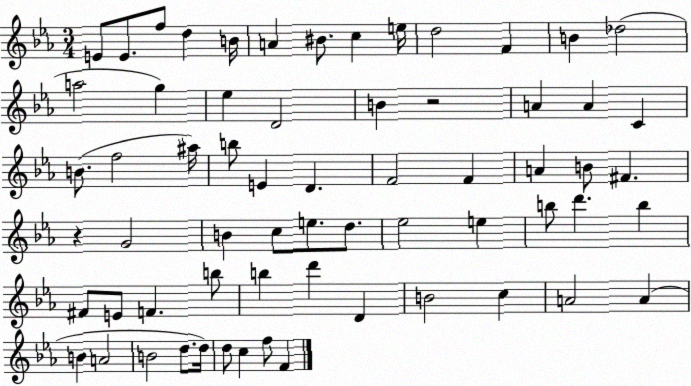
X:1
T:
M:3/4
L:1/8
K:Eb
=E =E3/2 f d2 =B/2 | =A2 ^B3/2 c2 =e/2 | d4 F2 | =B2 (_d4 |
=a4 g2) | e2 D4 | =B2 z4 | =A2 =A2 C2 |
(=B3/2 f4 ^a/2) | =b =E2 D3 | F4 F2 | =A2 =B ^F3 |
z2 G4 | =B2 c =e3/2 d3/2 | e4 =e2 | =b d'3 =b2 |
^F =E =F3 =b | =b2 d'2 D2 | =B4 c2 | =A4 (=A2 |
=B2 =A4 | =B4 d3/2 d/2) | d c2 f F2 |]